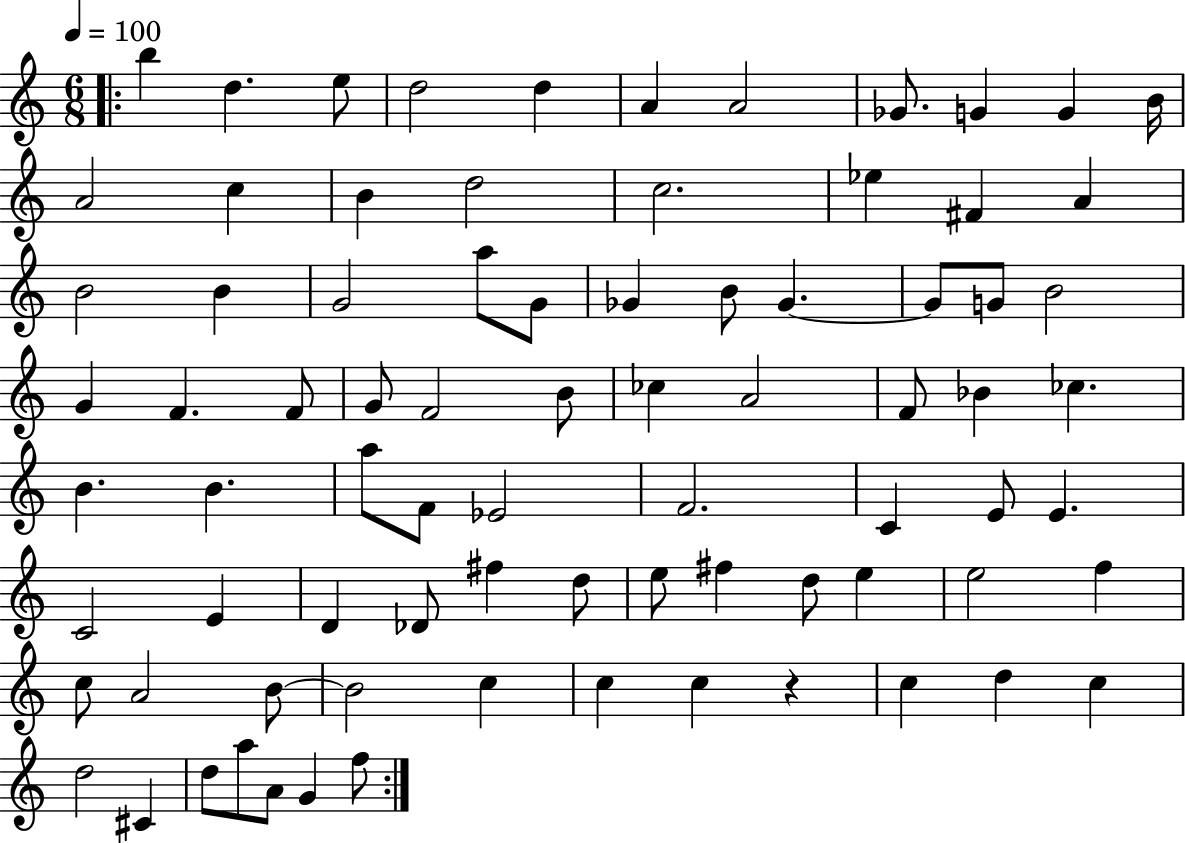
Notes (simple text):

B5/q D5/q. E5/e D5/h D5/q A4/q A4/h Gb4/e. G4/q G4/q B4/s A4/h C5/q B4/q D5/h C5/h. Eb5/q F#4/q A4/q B4/h B4/q G4/h A5/e G4/e Gb4/q B4/e Gb4/q. Gb4/e G4/e B4/h G4/q F4/q. F4/e G4/e F4/h B4/e Cb5/q A4/h F4/e Bb4/q Cb5/q. B4/q. B4/q. A5/e F4/e Eb4/h F4/h. C4/q E4/e E4/q. C4/h E4/q D4/q Db4/e F#5/q D5/e E5/e F#5/q D5/e E5/q E5/h F5/q C5/e A4/h B4/e B4/h C5/q C5/q C5/q R/q C5/q D5/q C5/q D5/h C#4/q D5/e A5/e A4/e G4/q F5/e